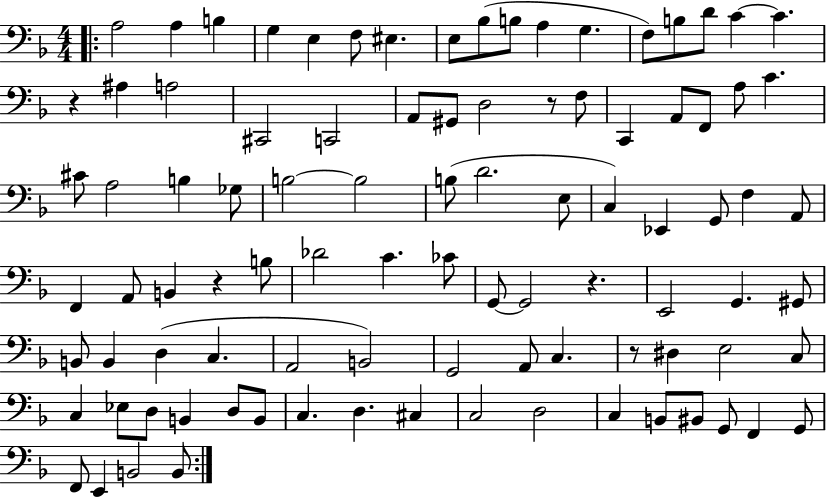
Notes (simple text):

A3/h A3/q B3/q G3/q E3/q F3/e E#3/q. E3/e Bb3/e B3/e A3/q G3/q. F3/e B3/e D4/e C4/q C4/q. R/q A#3/q A3/h C#2/h C2/h A2/e G#2/e D3/h R/e F3/e C2/q A2/e F2/e A3/e C4/q. C#4/e A3/h B3/q Gb3/e B3/h B3/h B3/e D4/h. E3/e C3/q Eb2/q G2/e F3/q A2/e F2/q A2/e B2/q R/q B3/e Db4/h C4/q. Cb4/e G2/e G2/h R/q. E2/h G2/q. G#2/e B2/e B2/q D3/q C3/q. A2/h B2/h G2/h A2/e C3/q. R/e D#3/q E3/h C3/e C3/q Eb3/e D3/e B2/q D3/e B2/e C3/q. D3/q. C#3/q C3/h D3/h C3/q B2/e B#2/e G2/e F2/q G2/e F2/e E2/q B2/h B2/e